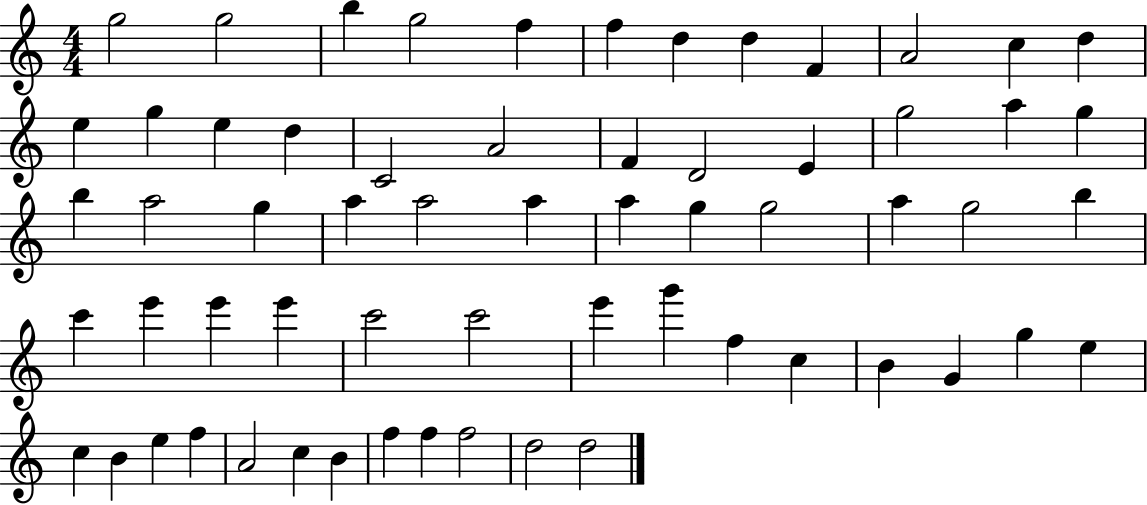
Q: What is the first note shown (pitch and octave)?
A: G5